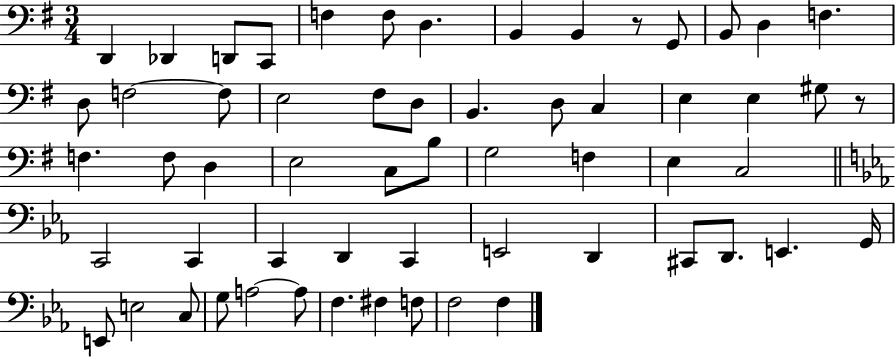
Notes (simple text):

D2/q Db2/q D2/e C2/e F3/q F3/e D3/q. B2/q B2/q R/e G2/e B2/e D3/q F3/q. D3/e F3/h F3/e E3/h F#3/e D3/e B2/q. D3/e C3/q E3/q E3/q G#3/e R/e F3/q. F3/e D3/q E3/h C3/e B3/e G3/h F3/q E3/q C3/h C2/h C2/q C2/q D2/q C2/q E2/h D2/q C#2/e D2/e. E2/q. G2/s E2/e E3/h C3/e G3/e A3/h A3/e F3/q. F#3/q F3/e F3/h F3/q